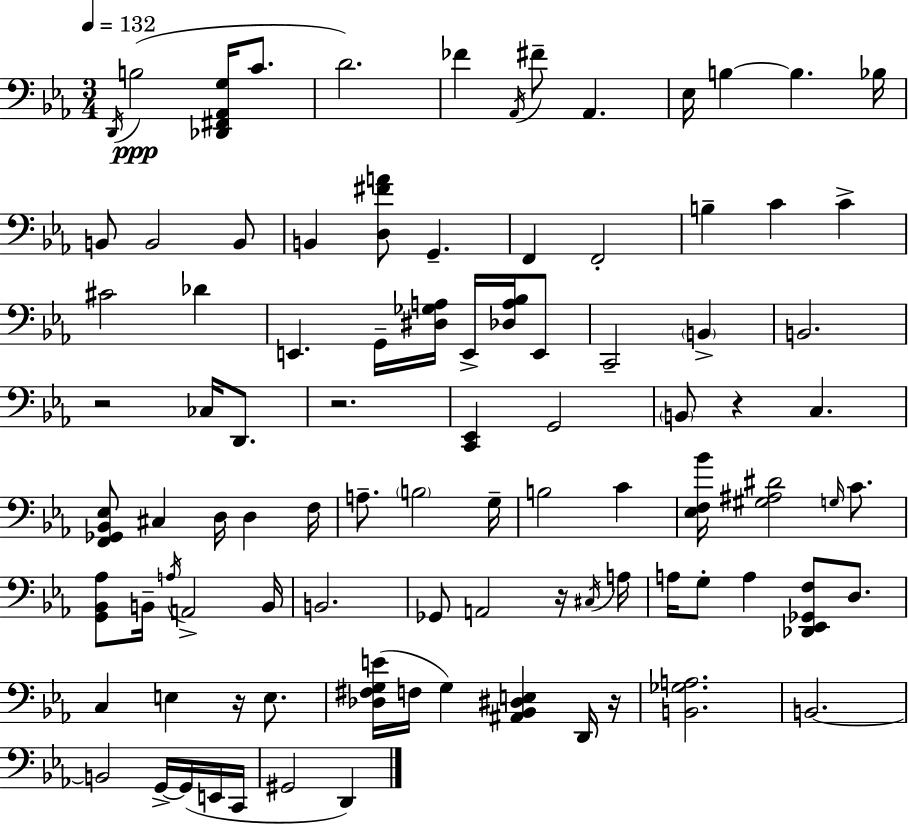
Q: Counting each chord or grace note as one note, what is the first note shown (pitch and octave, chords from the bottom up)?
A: D2